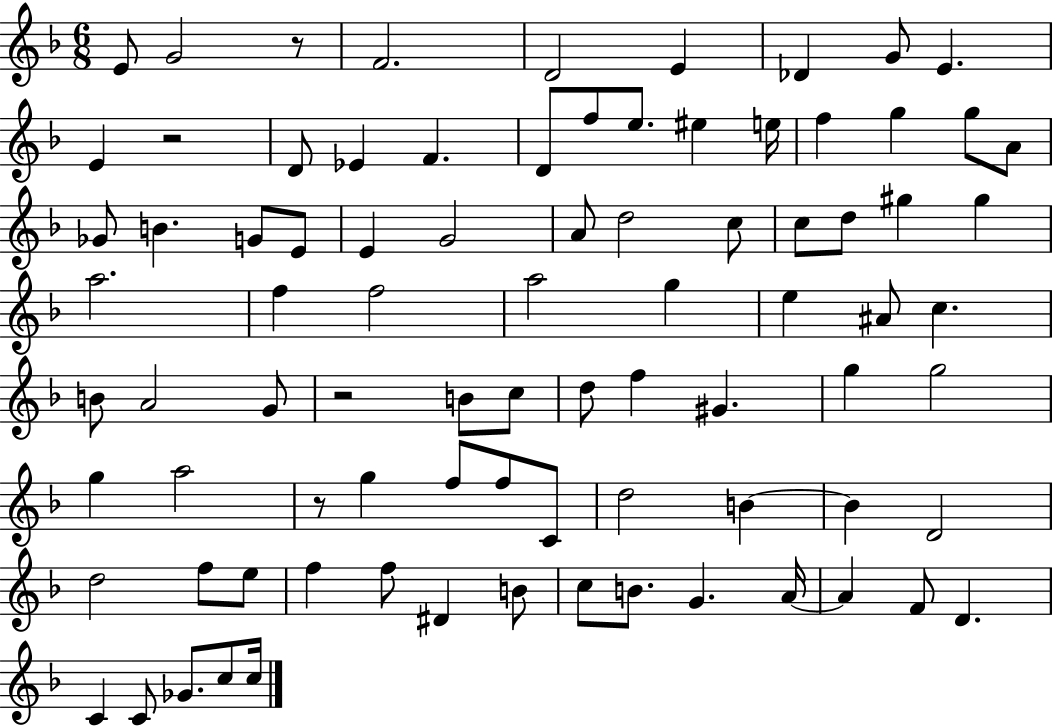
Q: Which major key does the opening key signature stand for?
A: F major